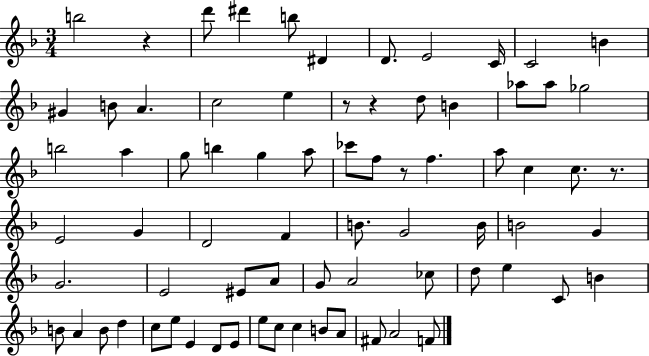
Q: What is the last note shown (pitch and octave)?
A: F4